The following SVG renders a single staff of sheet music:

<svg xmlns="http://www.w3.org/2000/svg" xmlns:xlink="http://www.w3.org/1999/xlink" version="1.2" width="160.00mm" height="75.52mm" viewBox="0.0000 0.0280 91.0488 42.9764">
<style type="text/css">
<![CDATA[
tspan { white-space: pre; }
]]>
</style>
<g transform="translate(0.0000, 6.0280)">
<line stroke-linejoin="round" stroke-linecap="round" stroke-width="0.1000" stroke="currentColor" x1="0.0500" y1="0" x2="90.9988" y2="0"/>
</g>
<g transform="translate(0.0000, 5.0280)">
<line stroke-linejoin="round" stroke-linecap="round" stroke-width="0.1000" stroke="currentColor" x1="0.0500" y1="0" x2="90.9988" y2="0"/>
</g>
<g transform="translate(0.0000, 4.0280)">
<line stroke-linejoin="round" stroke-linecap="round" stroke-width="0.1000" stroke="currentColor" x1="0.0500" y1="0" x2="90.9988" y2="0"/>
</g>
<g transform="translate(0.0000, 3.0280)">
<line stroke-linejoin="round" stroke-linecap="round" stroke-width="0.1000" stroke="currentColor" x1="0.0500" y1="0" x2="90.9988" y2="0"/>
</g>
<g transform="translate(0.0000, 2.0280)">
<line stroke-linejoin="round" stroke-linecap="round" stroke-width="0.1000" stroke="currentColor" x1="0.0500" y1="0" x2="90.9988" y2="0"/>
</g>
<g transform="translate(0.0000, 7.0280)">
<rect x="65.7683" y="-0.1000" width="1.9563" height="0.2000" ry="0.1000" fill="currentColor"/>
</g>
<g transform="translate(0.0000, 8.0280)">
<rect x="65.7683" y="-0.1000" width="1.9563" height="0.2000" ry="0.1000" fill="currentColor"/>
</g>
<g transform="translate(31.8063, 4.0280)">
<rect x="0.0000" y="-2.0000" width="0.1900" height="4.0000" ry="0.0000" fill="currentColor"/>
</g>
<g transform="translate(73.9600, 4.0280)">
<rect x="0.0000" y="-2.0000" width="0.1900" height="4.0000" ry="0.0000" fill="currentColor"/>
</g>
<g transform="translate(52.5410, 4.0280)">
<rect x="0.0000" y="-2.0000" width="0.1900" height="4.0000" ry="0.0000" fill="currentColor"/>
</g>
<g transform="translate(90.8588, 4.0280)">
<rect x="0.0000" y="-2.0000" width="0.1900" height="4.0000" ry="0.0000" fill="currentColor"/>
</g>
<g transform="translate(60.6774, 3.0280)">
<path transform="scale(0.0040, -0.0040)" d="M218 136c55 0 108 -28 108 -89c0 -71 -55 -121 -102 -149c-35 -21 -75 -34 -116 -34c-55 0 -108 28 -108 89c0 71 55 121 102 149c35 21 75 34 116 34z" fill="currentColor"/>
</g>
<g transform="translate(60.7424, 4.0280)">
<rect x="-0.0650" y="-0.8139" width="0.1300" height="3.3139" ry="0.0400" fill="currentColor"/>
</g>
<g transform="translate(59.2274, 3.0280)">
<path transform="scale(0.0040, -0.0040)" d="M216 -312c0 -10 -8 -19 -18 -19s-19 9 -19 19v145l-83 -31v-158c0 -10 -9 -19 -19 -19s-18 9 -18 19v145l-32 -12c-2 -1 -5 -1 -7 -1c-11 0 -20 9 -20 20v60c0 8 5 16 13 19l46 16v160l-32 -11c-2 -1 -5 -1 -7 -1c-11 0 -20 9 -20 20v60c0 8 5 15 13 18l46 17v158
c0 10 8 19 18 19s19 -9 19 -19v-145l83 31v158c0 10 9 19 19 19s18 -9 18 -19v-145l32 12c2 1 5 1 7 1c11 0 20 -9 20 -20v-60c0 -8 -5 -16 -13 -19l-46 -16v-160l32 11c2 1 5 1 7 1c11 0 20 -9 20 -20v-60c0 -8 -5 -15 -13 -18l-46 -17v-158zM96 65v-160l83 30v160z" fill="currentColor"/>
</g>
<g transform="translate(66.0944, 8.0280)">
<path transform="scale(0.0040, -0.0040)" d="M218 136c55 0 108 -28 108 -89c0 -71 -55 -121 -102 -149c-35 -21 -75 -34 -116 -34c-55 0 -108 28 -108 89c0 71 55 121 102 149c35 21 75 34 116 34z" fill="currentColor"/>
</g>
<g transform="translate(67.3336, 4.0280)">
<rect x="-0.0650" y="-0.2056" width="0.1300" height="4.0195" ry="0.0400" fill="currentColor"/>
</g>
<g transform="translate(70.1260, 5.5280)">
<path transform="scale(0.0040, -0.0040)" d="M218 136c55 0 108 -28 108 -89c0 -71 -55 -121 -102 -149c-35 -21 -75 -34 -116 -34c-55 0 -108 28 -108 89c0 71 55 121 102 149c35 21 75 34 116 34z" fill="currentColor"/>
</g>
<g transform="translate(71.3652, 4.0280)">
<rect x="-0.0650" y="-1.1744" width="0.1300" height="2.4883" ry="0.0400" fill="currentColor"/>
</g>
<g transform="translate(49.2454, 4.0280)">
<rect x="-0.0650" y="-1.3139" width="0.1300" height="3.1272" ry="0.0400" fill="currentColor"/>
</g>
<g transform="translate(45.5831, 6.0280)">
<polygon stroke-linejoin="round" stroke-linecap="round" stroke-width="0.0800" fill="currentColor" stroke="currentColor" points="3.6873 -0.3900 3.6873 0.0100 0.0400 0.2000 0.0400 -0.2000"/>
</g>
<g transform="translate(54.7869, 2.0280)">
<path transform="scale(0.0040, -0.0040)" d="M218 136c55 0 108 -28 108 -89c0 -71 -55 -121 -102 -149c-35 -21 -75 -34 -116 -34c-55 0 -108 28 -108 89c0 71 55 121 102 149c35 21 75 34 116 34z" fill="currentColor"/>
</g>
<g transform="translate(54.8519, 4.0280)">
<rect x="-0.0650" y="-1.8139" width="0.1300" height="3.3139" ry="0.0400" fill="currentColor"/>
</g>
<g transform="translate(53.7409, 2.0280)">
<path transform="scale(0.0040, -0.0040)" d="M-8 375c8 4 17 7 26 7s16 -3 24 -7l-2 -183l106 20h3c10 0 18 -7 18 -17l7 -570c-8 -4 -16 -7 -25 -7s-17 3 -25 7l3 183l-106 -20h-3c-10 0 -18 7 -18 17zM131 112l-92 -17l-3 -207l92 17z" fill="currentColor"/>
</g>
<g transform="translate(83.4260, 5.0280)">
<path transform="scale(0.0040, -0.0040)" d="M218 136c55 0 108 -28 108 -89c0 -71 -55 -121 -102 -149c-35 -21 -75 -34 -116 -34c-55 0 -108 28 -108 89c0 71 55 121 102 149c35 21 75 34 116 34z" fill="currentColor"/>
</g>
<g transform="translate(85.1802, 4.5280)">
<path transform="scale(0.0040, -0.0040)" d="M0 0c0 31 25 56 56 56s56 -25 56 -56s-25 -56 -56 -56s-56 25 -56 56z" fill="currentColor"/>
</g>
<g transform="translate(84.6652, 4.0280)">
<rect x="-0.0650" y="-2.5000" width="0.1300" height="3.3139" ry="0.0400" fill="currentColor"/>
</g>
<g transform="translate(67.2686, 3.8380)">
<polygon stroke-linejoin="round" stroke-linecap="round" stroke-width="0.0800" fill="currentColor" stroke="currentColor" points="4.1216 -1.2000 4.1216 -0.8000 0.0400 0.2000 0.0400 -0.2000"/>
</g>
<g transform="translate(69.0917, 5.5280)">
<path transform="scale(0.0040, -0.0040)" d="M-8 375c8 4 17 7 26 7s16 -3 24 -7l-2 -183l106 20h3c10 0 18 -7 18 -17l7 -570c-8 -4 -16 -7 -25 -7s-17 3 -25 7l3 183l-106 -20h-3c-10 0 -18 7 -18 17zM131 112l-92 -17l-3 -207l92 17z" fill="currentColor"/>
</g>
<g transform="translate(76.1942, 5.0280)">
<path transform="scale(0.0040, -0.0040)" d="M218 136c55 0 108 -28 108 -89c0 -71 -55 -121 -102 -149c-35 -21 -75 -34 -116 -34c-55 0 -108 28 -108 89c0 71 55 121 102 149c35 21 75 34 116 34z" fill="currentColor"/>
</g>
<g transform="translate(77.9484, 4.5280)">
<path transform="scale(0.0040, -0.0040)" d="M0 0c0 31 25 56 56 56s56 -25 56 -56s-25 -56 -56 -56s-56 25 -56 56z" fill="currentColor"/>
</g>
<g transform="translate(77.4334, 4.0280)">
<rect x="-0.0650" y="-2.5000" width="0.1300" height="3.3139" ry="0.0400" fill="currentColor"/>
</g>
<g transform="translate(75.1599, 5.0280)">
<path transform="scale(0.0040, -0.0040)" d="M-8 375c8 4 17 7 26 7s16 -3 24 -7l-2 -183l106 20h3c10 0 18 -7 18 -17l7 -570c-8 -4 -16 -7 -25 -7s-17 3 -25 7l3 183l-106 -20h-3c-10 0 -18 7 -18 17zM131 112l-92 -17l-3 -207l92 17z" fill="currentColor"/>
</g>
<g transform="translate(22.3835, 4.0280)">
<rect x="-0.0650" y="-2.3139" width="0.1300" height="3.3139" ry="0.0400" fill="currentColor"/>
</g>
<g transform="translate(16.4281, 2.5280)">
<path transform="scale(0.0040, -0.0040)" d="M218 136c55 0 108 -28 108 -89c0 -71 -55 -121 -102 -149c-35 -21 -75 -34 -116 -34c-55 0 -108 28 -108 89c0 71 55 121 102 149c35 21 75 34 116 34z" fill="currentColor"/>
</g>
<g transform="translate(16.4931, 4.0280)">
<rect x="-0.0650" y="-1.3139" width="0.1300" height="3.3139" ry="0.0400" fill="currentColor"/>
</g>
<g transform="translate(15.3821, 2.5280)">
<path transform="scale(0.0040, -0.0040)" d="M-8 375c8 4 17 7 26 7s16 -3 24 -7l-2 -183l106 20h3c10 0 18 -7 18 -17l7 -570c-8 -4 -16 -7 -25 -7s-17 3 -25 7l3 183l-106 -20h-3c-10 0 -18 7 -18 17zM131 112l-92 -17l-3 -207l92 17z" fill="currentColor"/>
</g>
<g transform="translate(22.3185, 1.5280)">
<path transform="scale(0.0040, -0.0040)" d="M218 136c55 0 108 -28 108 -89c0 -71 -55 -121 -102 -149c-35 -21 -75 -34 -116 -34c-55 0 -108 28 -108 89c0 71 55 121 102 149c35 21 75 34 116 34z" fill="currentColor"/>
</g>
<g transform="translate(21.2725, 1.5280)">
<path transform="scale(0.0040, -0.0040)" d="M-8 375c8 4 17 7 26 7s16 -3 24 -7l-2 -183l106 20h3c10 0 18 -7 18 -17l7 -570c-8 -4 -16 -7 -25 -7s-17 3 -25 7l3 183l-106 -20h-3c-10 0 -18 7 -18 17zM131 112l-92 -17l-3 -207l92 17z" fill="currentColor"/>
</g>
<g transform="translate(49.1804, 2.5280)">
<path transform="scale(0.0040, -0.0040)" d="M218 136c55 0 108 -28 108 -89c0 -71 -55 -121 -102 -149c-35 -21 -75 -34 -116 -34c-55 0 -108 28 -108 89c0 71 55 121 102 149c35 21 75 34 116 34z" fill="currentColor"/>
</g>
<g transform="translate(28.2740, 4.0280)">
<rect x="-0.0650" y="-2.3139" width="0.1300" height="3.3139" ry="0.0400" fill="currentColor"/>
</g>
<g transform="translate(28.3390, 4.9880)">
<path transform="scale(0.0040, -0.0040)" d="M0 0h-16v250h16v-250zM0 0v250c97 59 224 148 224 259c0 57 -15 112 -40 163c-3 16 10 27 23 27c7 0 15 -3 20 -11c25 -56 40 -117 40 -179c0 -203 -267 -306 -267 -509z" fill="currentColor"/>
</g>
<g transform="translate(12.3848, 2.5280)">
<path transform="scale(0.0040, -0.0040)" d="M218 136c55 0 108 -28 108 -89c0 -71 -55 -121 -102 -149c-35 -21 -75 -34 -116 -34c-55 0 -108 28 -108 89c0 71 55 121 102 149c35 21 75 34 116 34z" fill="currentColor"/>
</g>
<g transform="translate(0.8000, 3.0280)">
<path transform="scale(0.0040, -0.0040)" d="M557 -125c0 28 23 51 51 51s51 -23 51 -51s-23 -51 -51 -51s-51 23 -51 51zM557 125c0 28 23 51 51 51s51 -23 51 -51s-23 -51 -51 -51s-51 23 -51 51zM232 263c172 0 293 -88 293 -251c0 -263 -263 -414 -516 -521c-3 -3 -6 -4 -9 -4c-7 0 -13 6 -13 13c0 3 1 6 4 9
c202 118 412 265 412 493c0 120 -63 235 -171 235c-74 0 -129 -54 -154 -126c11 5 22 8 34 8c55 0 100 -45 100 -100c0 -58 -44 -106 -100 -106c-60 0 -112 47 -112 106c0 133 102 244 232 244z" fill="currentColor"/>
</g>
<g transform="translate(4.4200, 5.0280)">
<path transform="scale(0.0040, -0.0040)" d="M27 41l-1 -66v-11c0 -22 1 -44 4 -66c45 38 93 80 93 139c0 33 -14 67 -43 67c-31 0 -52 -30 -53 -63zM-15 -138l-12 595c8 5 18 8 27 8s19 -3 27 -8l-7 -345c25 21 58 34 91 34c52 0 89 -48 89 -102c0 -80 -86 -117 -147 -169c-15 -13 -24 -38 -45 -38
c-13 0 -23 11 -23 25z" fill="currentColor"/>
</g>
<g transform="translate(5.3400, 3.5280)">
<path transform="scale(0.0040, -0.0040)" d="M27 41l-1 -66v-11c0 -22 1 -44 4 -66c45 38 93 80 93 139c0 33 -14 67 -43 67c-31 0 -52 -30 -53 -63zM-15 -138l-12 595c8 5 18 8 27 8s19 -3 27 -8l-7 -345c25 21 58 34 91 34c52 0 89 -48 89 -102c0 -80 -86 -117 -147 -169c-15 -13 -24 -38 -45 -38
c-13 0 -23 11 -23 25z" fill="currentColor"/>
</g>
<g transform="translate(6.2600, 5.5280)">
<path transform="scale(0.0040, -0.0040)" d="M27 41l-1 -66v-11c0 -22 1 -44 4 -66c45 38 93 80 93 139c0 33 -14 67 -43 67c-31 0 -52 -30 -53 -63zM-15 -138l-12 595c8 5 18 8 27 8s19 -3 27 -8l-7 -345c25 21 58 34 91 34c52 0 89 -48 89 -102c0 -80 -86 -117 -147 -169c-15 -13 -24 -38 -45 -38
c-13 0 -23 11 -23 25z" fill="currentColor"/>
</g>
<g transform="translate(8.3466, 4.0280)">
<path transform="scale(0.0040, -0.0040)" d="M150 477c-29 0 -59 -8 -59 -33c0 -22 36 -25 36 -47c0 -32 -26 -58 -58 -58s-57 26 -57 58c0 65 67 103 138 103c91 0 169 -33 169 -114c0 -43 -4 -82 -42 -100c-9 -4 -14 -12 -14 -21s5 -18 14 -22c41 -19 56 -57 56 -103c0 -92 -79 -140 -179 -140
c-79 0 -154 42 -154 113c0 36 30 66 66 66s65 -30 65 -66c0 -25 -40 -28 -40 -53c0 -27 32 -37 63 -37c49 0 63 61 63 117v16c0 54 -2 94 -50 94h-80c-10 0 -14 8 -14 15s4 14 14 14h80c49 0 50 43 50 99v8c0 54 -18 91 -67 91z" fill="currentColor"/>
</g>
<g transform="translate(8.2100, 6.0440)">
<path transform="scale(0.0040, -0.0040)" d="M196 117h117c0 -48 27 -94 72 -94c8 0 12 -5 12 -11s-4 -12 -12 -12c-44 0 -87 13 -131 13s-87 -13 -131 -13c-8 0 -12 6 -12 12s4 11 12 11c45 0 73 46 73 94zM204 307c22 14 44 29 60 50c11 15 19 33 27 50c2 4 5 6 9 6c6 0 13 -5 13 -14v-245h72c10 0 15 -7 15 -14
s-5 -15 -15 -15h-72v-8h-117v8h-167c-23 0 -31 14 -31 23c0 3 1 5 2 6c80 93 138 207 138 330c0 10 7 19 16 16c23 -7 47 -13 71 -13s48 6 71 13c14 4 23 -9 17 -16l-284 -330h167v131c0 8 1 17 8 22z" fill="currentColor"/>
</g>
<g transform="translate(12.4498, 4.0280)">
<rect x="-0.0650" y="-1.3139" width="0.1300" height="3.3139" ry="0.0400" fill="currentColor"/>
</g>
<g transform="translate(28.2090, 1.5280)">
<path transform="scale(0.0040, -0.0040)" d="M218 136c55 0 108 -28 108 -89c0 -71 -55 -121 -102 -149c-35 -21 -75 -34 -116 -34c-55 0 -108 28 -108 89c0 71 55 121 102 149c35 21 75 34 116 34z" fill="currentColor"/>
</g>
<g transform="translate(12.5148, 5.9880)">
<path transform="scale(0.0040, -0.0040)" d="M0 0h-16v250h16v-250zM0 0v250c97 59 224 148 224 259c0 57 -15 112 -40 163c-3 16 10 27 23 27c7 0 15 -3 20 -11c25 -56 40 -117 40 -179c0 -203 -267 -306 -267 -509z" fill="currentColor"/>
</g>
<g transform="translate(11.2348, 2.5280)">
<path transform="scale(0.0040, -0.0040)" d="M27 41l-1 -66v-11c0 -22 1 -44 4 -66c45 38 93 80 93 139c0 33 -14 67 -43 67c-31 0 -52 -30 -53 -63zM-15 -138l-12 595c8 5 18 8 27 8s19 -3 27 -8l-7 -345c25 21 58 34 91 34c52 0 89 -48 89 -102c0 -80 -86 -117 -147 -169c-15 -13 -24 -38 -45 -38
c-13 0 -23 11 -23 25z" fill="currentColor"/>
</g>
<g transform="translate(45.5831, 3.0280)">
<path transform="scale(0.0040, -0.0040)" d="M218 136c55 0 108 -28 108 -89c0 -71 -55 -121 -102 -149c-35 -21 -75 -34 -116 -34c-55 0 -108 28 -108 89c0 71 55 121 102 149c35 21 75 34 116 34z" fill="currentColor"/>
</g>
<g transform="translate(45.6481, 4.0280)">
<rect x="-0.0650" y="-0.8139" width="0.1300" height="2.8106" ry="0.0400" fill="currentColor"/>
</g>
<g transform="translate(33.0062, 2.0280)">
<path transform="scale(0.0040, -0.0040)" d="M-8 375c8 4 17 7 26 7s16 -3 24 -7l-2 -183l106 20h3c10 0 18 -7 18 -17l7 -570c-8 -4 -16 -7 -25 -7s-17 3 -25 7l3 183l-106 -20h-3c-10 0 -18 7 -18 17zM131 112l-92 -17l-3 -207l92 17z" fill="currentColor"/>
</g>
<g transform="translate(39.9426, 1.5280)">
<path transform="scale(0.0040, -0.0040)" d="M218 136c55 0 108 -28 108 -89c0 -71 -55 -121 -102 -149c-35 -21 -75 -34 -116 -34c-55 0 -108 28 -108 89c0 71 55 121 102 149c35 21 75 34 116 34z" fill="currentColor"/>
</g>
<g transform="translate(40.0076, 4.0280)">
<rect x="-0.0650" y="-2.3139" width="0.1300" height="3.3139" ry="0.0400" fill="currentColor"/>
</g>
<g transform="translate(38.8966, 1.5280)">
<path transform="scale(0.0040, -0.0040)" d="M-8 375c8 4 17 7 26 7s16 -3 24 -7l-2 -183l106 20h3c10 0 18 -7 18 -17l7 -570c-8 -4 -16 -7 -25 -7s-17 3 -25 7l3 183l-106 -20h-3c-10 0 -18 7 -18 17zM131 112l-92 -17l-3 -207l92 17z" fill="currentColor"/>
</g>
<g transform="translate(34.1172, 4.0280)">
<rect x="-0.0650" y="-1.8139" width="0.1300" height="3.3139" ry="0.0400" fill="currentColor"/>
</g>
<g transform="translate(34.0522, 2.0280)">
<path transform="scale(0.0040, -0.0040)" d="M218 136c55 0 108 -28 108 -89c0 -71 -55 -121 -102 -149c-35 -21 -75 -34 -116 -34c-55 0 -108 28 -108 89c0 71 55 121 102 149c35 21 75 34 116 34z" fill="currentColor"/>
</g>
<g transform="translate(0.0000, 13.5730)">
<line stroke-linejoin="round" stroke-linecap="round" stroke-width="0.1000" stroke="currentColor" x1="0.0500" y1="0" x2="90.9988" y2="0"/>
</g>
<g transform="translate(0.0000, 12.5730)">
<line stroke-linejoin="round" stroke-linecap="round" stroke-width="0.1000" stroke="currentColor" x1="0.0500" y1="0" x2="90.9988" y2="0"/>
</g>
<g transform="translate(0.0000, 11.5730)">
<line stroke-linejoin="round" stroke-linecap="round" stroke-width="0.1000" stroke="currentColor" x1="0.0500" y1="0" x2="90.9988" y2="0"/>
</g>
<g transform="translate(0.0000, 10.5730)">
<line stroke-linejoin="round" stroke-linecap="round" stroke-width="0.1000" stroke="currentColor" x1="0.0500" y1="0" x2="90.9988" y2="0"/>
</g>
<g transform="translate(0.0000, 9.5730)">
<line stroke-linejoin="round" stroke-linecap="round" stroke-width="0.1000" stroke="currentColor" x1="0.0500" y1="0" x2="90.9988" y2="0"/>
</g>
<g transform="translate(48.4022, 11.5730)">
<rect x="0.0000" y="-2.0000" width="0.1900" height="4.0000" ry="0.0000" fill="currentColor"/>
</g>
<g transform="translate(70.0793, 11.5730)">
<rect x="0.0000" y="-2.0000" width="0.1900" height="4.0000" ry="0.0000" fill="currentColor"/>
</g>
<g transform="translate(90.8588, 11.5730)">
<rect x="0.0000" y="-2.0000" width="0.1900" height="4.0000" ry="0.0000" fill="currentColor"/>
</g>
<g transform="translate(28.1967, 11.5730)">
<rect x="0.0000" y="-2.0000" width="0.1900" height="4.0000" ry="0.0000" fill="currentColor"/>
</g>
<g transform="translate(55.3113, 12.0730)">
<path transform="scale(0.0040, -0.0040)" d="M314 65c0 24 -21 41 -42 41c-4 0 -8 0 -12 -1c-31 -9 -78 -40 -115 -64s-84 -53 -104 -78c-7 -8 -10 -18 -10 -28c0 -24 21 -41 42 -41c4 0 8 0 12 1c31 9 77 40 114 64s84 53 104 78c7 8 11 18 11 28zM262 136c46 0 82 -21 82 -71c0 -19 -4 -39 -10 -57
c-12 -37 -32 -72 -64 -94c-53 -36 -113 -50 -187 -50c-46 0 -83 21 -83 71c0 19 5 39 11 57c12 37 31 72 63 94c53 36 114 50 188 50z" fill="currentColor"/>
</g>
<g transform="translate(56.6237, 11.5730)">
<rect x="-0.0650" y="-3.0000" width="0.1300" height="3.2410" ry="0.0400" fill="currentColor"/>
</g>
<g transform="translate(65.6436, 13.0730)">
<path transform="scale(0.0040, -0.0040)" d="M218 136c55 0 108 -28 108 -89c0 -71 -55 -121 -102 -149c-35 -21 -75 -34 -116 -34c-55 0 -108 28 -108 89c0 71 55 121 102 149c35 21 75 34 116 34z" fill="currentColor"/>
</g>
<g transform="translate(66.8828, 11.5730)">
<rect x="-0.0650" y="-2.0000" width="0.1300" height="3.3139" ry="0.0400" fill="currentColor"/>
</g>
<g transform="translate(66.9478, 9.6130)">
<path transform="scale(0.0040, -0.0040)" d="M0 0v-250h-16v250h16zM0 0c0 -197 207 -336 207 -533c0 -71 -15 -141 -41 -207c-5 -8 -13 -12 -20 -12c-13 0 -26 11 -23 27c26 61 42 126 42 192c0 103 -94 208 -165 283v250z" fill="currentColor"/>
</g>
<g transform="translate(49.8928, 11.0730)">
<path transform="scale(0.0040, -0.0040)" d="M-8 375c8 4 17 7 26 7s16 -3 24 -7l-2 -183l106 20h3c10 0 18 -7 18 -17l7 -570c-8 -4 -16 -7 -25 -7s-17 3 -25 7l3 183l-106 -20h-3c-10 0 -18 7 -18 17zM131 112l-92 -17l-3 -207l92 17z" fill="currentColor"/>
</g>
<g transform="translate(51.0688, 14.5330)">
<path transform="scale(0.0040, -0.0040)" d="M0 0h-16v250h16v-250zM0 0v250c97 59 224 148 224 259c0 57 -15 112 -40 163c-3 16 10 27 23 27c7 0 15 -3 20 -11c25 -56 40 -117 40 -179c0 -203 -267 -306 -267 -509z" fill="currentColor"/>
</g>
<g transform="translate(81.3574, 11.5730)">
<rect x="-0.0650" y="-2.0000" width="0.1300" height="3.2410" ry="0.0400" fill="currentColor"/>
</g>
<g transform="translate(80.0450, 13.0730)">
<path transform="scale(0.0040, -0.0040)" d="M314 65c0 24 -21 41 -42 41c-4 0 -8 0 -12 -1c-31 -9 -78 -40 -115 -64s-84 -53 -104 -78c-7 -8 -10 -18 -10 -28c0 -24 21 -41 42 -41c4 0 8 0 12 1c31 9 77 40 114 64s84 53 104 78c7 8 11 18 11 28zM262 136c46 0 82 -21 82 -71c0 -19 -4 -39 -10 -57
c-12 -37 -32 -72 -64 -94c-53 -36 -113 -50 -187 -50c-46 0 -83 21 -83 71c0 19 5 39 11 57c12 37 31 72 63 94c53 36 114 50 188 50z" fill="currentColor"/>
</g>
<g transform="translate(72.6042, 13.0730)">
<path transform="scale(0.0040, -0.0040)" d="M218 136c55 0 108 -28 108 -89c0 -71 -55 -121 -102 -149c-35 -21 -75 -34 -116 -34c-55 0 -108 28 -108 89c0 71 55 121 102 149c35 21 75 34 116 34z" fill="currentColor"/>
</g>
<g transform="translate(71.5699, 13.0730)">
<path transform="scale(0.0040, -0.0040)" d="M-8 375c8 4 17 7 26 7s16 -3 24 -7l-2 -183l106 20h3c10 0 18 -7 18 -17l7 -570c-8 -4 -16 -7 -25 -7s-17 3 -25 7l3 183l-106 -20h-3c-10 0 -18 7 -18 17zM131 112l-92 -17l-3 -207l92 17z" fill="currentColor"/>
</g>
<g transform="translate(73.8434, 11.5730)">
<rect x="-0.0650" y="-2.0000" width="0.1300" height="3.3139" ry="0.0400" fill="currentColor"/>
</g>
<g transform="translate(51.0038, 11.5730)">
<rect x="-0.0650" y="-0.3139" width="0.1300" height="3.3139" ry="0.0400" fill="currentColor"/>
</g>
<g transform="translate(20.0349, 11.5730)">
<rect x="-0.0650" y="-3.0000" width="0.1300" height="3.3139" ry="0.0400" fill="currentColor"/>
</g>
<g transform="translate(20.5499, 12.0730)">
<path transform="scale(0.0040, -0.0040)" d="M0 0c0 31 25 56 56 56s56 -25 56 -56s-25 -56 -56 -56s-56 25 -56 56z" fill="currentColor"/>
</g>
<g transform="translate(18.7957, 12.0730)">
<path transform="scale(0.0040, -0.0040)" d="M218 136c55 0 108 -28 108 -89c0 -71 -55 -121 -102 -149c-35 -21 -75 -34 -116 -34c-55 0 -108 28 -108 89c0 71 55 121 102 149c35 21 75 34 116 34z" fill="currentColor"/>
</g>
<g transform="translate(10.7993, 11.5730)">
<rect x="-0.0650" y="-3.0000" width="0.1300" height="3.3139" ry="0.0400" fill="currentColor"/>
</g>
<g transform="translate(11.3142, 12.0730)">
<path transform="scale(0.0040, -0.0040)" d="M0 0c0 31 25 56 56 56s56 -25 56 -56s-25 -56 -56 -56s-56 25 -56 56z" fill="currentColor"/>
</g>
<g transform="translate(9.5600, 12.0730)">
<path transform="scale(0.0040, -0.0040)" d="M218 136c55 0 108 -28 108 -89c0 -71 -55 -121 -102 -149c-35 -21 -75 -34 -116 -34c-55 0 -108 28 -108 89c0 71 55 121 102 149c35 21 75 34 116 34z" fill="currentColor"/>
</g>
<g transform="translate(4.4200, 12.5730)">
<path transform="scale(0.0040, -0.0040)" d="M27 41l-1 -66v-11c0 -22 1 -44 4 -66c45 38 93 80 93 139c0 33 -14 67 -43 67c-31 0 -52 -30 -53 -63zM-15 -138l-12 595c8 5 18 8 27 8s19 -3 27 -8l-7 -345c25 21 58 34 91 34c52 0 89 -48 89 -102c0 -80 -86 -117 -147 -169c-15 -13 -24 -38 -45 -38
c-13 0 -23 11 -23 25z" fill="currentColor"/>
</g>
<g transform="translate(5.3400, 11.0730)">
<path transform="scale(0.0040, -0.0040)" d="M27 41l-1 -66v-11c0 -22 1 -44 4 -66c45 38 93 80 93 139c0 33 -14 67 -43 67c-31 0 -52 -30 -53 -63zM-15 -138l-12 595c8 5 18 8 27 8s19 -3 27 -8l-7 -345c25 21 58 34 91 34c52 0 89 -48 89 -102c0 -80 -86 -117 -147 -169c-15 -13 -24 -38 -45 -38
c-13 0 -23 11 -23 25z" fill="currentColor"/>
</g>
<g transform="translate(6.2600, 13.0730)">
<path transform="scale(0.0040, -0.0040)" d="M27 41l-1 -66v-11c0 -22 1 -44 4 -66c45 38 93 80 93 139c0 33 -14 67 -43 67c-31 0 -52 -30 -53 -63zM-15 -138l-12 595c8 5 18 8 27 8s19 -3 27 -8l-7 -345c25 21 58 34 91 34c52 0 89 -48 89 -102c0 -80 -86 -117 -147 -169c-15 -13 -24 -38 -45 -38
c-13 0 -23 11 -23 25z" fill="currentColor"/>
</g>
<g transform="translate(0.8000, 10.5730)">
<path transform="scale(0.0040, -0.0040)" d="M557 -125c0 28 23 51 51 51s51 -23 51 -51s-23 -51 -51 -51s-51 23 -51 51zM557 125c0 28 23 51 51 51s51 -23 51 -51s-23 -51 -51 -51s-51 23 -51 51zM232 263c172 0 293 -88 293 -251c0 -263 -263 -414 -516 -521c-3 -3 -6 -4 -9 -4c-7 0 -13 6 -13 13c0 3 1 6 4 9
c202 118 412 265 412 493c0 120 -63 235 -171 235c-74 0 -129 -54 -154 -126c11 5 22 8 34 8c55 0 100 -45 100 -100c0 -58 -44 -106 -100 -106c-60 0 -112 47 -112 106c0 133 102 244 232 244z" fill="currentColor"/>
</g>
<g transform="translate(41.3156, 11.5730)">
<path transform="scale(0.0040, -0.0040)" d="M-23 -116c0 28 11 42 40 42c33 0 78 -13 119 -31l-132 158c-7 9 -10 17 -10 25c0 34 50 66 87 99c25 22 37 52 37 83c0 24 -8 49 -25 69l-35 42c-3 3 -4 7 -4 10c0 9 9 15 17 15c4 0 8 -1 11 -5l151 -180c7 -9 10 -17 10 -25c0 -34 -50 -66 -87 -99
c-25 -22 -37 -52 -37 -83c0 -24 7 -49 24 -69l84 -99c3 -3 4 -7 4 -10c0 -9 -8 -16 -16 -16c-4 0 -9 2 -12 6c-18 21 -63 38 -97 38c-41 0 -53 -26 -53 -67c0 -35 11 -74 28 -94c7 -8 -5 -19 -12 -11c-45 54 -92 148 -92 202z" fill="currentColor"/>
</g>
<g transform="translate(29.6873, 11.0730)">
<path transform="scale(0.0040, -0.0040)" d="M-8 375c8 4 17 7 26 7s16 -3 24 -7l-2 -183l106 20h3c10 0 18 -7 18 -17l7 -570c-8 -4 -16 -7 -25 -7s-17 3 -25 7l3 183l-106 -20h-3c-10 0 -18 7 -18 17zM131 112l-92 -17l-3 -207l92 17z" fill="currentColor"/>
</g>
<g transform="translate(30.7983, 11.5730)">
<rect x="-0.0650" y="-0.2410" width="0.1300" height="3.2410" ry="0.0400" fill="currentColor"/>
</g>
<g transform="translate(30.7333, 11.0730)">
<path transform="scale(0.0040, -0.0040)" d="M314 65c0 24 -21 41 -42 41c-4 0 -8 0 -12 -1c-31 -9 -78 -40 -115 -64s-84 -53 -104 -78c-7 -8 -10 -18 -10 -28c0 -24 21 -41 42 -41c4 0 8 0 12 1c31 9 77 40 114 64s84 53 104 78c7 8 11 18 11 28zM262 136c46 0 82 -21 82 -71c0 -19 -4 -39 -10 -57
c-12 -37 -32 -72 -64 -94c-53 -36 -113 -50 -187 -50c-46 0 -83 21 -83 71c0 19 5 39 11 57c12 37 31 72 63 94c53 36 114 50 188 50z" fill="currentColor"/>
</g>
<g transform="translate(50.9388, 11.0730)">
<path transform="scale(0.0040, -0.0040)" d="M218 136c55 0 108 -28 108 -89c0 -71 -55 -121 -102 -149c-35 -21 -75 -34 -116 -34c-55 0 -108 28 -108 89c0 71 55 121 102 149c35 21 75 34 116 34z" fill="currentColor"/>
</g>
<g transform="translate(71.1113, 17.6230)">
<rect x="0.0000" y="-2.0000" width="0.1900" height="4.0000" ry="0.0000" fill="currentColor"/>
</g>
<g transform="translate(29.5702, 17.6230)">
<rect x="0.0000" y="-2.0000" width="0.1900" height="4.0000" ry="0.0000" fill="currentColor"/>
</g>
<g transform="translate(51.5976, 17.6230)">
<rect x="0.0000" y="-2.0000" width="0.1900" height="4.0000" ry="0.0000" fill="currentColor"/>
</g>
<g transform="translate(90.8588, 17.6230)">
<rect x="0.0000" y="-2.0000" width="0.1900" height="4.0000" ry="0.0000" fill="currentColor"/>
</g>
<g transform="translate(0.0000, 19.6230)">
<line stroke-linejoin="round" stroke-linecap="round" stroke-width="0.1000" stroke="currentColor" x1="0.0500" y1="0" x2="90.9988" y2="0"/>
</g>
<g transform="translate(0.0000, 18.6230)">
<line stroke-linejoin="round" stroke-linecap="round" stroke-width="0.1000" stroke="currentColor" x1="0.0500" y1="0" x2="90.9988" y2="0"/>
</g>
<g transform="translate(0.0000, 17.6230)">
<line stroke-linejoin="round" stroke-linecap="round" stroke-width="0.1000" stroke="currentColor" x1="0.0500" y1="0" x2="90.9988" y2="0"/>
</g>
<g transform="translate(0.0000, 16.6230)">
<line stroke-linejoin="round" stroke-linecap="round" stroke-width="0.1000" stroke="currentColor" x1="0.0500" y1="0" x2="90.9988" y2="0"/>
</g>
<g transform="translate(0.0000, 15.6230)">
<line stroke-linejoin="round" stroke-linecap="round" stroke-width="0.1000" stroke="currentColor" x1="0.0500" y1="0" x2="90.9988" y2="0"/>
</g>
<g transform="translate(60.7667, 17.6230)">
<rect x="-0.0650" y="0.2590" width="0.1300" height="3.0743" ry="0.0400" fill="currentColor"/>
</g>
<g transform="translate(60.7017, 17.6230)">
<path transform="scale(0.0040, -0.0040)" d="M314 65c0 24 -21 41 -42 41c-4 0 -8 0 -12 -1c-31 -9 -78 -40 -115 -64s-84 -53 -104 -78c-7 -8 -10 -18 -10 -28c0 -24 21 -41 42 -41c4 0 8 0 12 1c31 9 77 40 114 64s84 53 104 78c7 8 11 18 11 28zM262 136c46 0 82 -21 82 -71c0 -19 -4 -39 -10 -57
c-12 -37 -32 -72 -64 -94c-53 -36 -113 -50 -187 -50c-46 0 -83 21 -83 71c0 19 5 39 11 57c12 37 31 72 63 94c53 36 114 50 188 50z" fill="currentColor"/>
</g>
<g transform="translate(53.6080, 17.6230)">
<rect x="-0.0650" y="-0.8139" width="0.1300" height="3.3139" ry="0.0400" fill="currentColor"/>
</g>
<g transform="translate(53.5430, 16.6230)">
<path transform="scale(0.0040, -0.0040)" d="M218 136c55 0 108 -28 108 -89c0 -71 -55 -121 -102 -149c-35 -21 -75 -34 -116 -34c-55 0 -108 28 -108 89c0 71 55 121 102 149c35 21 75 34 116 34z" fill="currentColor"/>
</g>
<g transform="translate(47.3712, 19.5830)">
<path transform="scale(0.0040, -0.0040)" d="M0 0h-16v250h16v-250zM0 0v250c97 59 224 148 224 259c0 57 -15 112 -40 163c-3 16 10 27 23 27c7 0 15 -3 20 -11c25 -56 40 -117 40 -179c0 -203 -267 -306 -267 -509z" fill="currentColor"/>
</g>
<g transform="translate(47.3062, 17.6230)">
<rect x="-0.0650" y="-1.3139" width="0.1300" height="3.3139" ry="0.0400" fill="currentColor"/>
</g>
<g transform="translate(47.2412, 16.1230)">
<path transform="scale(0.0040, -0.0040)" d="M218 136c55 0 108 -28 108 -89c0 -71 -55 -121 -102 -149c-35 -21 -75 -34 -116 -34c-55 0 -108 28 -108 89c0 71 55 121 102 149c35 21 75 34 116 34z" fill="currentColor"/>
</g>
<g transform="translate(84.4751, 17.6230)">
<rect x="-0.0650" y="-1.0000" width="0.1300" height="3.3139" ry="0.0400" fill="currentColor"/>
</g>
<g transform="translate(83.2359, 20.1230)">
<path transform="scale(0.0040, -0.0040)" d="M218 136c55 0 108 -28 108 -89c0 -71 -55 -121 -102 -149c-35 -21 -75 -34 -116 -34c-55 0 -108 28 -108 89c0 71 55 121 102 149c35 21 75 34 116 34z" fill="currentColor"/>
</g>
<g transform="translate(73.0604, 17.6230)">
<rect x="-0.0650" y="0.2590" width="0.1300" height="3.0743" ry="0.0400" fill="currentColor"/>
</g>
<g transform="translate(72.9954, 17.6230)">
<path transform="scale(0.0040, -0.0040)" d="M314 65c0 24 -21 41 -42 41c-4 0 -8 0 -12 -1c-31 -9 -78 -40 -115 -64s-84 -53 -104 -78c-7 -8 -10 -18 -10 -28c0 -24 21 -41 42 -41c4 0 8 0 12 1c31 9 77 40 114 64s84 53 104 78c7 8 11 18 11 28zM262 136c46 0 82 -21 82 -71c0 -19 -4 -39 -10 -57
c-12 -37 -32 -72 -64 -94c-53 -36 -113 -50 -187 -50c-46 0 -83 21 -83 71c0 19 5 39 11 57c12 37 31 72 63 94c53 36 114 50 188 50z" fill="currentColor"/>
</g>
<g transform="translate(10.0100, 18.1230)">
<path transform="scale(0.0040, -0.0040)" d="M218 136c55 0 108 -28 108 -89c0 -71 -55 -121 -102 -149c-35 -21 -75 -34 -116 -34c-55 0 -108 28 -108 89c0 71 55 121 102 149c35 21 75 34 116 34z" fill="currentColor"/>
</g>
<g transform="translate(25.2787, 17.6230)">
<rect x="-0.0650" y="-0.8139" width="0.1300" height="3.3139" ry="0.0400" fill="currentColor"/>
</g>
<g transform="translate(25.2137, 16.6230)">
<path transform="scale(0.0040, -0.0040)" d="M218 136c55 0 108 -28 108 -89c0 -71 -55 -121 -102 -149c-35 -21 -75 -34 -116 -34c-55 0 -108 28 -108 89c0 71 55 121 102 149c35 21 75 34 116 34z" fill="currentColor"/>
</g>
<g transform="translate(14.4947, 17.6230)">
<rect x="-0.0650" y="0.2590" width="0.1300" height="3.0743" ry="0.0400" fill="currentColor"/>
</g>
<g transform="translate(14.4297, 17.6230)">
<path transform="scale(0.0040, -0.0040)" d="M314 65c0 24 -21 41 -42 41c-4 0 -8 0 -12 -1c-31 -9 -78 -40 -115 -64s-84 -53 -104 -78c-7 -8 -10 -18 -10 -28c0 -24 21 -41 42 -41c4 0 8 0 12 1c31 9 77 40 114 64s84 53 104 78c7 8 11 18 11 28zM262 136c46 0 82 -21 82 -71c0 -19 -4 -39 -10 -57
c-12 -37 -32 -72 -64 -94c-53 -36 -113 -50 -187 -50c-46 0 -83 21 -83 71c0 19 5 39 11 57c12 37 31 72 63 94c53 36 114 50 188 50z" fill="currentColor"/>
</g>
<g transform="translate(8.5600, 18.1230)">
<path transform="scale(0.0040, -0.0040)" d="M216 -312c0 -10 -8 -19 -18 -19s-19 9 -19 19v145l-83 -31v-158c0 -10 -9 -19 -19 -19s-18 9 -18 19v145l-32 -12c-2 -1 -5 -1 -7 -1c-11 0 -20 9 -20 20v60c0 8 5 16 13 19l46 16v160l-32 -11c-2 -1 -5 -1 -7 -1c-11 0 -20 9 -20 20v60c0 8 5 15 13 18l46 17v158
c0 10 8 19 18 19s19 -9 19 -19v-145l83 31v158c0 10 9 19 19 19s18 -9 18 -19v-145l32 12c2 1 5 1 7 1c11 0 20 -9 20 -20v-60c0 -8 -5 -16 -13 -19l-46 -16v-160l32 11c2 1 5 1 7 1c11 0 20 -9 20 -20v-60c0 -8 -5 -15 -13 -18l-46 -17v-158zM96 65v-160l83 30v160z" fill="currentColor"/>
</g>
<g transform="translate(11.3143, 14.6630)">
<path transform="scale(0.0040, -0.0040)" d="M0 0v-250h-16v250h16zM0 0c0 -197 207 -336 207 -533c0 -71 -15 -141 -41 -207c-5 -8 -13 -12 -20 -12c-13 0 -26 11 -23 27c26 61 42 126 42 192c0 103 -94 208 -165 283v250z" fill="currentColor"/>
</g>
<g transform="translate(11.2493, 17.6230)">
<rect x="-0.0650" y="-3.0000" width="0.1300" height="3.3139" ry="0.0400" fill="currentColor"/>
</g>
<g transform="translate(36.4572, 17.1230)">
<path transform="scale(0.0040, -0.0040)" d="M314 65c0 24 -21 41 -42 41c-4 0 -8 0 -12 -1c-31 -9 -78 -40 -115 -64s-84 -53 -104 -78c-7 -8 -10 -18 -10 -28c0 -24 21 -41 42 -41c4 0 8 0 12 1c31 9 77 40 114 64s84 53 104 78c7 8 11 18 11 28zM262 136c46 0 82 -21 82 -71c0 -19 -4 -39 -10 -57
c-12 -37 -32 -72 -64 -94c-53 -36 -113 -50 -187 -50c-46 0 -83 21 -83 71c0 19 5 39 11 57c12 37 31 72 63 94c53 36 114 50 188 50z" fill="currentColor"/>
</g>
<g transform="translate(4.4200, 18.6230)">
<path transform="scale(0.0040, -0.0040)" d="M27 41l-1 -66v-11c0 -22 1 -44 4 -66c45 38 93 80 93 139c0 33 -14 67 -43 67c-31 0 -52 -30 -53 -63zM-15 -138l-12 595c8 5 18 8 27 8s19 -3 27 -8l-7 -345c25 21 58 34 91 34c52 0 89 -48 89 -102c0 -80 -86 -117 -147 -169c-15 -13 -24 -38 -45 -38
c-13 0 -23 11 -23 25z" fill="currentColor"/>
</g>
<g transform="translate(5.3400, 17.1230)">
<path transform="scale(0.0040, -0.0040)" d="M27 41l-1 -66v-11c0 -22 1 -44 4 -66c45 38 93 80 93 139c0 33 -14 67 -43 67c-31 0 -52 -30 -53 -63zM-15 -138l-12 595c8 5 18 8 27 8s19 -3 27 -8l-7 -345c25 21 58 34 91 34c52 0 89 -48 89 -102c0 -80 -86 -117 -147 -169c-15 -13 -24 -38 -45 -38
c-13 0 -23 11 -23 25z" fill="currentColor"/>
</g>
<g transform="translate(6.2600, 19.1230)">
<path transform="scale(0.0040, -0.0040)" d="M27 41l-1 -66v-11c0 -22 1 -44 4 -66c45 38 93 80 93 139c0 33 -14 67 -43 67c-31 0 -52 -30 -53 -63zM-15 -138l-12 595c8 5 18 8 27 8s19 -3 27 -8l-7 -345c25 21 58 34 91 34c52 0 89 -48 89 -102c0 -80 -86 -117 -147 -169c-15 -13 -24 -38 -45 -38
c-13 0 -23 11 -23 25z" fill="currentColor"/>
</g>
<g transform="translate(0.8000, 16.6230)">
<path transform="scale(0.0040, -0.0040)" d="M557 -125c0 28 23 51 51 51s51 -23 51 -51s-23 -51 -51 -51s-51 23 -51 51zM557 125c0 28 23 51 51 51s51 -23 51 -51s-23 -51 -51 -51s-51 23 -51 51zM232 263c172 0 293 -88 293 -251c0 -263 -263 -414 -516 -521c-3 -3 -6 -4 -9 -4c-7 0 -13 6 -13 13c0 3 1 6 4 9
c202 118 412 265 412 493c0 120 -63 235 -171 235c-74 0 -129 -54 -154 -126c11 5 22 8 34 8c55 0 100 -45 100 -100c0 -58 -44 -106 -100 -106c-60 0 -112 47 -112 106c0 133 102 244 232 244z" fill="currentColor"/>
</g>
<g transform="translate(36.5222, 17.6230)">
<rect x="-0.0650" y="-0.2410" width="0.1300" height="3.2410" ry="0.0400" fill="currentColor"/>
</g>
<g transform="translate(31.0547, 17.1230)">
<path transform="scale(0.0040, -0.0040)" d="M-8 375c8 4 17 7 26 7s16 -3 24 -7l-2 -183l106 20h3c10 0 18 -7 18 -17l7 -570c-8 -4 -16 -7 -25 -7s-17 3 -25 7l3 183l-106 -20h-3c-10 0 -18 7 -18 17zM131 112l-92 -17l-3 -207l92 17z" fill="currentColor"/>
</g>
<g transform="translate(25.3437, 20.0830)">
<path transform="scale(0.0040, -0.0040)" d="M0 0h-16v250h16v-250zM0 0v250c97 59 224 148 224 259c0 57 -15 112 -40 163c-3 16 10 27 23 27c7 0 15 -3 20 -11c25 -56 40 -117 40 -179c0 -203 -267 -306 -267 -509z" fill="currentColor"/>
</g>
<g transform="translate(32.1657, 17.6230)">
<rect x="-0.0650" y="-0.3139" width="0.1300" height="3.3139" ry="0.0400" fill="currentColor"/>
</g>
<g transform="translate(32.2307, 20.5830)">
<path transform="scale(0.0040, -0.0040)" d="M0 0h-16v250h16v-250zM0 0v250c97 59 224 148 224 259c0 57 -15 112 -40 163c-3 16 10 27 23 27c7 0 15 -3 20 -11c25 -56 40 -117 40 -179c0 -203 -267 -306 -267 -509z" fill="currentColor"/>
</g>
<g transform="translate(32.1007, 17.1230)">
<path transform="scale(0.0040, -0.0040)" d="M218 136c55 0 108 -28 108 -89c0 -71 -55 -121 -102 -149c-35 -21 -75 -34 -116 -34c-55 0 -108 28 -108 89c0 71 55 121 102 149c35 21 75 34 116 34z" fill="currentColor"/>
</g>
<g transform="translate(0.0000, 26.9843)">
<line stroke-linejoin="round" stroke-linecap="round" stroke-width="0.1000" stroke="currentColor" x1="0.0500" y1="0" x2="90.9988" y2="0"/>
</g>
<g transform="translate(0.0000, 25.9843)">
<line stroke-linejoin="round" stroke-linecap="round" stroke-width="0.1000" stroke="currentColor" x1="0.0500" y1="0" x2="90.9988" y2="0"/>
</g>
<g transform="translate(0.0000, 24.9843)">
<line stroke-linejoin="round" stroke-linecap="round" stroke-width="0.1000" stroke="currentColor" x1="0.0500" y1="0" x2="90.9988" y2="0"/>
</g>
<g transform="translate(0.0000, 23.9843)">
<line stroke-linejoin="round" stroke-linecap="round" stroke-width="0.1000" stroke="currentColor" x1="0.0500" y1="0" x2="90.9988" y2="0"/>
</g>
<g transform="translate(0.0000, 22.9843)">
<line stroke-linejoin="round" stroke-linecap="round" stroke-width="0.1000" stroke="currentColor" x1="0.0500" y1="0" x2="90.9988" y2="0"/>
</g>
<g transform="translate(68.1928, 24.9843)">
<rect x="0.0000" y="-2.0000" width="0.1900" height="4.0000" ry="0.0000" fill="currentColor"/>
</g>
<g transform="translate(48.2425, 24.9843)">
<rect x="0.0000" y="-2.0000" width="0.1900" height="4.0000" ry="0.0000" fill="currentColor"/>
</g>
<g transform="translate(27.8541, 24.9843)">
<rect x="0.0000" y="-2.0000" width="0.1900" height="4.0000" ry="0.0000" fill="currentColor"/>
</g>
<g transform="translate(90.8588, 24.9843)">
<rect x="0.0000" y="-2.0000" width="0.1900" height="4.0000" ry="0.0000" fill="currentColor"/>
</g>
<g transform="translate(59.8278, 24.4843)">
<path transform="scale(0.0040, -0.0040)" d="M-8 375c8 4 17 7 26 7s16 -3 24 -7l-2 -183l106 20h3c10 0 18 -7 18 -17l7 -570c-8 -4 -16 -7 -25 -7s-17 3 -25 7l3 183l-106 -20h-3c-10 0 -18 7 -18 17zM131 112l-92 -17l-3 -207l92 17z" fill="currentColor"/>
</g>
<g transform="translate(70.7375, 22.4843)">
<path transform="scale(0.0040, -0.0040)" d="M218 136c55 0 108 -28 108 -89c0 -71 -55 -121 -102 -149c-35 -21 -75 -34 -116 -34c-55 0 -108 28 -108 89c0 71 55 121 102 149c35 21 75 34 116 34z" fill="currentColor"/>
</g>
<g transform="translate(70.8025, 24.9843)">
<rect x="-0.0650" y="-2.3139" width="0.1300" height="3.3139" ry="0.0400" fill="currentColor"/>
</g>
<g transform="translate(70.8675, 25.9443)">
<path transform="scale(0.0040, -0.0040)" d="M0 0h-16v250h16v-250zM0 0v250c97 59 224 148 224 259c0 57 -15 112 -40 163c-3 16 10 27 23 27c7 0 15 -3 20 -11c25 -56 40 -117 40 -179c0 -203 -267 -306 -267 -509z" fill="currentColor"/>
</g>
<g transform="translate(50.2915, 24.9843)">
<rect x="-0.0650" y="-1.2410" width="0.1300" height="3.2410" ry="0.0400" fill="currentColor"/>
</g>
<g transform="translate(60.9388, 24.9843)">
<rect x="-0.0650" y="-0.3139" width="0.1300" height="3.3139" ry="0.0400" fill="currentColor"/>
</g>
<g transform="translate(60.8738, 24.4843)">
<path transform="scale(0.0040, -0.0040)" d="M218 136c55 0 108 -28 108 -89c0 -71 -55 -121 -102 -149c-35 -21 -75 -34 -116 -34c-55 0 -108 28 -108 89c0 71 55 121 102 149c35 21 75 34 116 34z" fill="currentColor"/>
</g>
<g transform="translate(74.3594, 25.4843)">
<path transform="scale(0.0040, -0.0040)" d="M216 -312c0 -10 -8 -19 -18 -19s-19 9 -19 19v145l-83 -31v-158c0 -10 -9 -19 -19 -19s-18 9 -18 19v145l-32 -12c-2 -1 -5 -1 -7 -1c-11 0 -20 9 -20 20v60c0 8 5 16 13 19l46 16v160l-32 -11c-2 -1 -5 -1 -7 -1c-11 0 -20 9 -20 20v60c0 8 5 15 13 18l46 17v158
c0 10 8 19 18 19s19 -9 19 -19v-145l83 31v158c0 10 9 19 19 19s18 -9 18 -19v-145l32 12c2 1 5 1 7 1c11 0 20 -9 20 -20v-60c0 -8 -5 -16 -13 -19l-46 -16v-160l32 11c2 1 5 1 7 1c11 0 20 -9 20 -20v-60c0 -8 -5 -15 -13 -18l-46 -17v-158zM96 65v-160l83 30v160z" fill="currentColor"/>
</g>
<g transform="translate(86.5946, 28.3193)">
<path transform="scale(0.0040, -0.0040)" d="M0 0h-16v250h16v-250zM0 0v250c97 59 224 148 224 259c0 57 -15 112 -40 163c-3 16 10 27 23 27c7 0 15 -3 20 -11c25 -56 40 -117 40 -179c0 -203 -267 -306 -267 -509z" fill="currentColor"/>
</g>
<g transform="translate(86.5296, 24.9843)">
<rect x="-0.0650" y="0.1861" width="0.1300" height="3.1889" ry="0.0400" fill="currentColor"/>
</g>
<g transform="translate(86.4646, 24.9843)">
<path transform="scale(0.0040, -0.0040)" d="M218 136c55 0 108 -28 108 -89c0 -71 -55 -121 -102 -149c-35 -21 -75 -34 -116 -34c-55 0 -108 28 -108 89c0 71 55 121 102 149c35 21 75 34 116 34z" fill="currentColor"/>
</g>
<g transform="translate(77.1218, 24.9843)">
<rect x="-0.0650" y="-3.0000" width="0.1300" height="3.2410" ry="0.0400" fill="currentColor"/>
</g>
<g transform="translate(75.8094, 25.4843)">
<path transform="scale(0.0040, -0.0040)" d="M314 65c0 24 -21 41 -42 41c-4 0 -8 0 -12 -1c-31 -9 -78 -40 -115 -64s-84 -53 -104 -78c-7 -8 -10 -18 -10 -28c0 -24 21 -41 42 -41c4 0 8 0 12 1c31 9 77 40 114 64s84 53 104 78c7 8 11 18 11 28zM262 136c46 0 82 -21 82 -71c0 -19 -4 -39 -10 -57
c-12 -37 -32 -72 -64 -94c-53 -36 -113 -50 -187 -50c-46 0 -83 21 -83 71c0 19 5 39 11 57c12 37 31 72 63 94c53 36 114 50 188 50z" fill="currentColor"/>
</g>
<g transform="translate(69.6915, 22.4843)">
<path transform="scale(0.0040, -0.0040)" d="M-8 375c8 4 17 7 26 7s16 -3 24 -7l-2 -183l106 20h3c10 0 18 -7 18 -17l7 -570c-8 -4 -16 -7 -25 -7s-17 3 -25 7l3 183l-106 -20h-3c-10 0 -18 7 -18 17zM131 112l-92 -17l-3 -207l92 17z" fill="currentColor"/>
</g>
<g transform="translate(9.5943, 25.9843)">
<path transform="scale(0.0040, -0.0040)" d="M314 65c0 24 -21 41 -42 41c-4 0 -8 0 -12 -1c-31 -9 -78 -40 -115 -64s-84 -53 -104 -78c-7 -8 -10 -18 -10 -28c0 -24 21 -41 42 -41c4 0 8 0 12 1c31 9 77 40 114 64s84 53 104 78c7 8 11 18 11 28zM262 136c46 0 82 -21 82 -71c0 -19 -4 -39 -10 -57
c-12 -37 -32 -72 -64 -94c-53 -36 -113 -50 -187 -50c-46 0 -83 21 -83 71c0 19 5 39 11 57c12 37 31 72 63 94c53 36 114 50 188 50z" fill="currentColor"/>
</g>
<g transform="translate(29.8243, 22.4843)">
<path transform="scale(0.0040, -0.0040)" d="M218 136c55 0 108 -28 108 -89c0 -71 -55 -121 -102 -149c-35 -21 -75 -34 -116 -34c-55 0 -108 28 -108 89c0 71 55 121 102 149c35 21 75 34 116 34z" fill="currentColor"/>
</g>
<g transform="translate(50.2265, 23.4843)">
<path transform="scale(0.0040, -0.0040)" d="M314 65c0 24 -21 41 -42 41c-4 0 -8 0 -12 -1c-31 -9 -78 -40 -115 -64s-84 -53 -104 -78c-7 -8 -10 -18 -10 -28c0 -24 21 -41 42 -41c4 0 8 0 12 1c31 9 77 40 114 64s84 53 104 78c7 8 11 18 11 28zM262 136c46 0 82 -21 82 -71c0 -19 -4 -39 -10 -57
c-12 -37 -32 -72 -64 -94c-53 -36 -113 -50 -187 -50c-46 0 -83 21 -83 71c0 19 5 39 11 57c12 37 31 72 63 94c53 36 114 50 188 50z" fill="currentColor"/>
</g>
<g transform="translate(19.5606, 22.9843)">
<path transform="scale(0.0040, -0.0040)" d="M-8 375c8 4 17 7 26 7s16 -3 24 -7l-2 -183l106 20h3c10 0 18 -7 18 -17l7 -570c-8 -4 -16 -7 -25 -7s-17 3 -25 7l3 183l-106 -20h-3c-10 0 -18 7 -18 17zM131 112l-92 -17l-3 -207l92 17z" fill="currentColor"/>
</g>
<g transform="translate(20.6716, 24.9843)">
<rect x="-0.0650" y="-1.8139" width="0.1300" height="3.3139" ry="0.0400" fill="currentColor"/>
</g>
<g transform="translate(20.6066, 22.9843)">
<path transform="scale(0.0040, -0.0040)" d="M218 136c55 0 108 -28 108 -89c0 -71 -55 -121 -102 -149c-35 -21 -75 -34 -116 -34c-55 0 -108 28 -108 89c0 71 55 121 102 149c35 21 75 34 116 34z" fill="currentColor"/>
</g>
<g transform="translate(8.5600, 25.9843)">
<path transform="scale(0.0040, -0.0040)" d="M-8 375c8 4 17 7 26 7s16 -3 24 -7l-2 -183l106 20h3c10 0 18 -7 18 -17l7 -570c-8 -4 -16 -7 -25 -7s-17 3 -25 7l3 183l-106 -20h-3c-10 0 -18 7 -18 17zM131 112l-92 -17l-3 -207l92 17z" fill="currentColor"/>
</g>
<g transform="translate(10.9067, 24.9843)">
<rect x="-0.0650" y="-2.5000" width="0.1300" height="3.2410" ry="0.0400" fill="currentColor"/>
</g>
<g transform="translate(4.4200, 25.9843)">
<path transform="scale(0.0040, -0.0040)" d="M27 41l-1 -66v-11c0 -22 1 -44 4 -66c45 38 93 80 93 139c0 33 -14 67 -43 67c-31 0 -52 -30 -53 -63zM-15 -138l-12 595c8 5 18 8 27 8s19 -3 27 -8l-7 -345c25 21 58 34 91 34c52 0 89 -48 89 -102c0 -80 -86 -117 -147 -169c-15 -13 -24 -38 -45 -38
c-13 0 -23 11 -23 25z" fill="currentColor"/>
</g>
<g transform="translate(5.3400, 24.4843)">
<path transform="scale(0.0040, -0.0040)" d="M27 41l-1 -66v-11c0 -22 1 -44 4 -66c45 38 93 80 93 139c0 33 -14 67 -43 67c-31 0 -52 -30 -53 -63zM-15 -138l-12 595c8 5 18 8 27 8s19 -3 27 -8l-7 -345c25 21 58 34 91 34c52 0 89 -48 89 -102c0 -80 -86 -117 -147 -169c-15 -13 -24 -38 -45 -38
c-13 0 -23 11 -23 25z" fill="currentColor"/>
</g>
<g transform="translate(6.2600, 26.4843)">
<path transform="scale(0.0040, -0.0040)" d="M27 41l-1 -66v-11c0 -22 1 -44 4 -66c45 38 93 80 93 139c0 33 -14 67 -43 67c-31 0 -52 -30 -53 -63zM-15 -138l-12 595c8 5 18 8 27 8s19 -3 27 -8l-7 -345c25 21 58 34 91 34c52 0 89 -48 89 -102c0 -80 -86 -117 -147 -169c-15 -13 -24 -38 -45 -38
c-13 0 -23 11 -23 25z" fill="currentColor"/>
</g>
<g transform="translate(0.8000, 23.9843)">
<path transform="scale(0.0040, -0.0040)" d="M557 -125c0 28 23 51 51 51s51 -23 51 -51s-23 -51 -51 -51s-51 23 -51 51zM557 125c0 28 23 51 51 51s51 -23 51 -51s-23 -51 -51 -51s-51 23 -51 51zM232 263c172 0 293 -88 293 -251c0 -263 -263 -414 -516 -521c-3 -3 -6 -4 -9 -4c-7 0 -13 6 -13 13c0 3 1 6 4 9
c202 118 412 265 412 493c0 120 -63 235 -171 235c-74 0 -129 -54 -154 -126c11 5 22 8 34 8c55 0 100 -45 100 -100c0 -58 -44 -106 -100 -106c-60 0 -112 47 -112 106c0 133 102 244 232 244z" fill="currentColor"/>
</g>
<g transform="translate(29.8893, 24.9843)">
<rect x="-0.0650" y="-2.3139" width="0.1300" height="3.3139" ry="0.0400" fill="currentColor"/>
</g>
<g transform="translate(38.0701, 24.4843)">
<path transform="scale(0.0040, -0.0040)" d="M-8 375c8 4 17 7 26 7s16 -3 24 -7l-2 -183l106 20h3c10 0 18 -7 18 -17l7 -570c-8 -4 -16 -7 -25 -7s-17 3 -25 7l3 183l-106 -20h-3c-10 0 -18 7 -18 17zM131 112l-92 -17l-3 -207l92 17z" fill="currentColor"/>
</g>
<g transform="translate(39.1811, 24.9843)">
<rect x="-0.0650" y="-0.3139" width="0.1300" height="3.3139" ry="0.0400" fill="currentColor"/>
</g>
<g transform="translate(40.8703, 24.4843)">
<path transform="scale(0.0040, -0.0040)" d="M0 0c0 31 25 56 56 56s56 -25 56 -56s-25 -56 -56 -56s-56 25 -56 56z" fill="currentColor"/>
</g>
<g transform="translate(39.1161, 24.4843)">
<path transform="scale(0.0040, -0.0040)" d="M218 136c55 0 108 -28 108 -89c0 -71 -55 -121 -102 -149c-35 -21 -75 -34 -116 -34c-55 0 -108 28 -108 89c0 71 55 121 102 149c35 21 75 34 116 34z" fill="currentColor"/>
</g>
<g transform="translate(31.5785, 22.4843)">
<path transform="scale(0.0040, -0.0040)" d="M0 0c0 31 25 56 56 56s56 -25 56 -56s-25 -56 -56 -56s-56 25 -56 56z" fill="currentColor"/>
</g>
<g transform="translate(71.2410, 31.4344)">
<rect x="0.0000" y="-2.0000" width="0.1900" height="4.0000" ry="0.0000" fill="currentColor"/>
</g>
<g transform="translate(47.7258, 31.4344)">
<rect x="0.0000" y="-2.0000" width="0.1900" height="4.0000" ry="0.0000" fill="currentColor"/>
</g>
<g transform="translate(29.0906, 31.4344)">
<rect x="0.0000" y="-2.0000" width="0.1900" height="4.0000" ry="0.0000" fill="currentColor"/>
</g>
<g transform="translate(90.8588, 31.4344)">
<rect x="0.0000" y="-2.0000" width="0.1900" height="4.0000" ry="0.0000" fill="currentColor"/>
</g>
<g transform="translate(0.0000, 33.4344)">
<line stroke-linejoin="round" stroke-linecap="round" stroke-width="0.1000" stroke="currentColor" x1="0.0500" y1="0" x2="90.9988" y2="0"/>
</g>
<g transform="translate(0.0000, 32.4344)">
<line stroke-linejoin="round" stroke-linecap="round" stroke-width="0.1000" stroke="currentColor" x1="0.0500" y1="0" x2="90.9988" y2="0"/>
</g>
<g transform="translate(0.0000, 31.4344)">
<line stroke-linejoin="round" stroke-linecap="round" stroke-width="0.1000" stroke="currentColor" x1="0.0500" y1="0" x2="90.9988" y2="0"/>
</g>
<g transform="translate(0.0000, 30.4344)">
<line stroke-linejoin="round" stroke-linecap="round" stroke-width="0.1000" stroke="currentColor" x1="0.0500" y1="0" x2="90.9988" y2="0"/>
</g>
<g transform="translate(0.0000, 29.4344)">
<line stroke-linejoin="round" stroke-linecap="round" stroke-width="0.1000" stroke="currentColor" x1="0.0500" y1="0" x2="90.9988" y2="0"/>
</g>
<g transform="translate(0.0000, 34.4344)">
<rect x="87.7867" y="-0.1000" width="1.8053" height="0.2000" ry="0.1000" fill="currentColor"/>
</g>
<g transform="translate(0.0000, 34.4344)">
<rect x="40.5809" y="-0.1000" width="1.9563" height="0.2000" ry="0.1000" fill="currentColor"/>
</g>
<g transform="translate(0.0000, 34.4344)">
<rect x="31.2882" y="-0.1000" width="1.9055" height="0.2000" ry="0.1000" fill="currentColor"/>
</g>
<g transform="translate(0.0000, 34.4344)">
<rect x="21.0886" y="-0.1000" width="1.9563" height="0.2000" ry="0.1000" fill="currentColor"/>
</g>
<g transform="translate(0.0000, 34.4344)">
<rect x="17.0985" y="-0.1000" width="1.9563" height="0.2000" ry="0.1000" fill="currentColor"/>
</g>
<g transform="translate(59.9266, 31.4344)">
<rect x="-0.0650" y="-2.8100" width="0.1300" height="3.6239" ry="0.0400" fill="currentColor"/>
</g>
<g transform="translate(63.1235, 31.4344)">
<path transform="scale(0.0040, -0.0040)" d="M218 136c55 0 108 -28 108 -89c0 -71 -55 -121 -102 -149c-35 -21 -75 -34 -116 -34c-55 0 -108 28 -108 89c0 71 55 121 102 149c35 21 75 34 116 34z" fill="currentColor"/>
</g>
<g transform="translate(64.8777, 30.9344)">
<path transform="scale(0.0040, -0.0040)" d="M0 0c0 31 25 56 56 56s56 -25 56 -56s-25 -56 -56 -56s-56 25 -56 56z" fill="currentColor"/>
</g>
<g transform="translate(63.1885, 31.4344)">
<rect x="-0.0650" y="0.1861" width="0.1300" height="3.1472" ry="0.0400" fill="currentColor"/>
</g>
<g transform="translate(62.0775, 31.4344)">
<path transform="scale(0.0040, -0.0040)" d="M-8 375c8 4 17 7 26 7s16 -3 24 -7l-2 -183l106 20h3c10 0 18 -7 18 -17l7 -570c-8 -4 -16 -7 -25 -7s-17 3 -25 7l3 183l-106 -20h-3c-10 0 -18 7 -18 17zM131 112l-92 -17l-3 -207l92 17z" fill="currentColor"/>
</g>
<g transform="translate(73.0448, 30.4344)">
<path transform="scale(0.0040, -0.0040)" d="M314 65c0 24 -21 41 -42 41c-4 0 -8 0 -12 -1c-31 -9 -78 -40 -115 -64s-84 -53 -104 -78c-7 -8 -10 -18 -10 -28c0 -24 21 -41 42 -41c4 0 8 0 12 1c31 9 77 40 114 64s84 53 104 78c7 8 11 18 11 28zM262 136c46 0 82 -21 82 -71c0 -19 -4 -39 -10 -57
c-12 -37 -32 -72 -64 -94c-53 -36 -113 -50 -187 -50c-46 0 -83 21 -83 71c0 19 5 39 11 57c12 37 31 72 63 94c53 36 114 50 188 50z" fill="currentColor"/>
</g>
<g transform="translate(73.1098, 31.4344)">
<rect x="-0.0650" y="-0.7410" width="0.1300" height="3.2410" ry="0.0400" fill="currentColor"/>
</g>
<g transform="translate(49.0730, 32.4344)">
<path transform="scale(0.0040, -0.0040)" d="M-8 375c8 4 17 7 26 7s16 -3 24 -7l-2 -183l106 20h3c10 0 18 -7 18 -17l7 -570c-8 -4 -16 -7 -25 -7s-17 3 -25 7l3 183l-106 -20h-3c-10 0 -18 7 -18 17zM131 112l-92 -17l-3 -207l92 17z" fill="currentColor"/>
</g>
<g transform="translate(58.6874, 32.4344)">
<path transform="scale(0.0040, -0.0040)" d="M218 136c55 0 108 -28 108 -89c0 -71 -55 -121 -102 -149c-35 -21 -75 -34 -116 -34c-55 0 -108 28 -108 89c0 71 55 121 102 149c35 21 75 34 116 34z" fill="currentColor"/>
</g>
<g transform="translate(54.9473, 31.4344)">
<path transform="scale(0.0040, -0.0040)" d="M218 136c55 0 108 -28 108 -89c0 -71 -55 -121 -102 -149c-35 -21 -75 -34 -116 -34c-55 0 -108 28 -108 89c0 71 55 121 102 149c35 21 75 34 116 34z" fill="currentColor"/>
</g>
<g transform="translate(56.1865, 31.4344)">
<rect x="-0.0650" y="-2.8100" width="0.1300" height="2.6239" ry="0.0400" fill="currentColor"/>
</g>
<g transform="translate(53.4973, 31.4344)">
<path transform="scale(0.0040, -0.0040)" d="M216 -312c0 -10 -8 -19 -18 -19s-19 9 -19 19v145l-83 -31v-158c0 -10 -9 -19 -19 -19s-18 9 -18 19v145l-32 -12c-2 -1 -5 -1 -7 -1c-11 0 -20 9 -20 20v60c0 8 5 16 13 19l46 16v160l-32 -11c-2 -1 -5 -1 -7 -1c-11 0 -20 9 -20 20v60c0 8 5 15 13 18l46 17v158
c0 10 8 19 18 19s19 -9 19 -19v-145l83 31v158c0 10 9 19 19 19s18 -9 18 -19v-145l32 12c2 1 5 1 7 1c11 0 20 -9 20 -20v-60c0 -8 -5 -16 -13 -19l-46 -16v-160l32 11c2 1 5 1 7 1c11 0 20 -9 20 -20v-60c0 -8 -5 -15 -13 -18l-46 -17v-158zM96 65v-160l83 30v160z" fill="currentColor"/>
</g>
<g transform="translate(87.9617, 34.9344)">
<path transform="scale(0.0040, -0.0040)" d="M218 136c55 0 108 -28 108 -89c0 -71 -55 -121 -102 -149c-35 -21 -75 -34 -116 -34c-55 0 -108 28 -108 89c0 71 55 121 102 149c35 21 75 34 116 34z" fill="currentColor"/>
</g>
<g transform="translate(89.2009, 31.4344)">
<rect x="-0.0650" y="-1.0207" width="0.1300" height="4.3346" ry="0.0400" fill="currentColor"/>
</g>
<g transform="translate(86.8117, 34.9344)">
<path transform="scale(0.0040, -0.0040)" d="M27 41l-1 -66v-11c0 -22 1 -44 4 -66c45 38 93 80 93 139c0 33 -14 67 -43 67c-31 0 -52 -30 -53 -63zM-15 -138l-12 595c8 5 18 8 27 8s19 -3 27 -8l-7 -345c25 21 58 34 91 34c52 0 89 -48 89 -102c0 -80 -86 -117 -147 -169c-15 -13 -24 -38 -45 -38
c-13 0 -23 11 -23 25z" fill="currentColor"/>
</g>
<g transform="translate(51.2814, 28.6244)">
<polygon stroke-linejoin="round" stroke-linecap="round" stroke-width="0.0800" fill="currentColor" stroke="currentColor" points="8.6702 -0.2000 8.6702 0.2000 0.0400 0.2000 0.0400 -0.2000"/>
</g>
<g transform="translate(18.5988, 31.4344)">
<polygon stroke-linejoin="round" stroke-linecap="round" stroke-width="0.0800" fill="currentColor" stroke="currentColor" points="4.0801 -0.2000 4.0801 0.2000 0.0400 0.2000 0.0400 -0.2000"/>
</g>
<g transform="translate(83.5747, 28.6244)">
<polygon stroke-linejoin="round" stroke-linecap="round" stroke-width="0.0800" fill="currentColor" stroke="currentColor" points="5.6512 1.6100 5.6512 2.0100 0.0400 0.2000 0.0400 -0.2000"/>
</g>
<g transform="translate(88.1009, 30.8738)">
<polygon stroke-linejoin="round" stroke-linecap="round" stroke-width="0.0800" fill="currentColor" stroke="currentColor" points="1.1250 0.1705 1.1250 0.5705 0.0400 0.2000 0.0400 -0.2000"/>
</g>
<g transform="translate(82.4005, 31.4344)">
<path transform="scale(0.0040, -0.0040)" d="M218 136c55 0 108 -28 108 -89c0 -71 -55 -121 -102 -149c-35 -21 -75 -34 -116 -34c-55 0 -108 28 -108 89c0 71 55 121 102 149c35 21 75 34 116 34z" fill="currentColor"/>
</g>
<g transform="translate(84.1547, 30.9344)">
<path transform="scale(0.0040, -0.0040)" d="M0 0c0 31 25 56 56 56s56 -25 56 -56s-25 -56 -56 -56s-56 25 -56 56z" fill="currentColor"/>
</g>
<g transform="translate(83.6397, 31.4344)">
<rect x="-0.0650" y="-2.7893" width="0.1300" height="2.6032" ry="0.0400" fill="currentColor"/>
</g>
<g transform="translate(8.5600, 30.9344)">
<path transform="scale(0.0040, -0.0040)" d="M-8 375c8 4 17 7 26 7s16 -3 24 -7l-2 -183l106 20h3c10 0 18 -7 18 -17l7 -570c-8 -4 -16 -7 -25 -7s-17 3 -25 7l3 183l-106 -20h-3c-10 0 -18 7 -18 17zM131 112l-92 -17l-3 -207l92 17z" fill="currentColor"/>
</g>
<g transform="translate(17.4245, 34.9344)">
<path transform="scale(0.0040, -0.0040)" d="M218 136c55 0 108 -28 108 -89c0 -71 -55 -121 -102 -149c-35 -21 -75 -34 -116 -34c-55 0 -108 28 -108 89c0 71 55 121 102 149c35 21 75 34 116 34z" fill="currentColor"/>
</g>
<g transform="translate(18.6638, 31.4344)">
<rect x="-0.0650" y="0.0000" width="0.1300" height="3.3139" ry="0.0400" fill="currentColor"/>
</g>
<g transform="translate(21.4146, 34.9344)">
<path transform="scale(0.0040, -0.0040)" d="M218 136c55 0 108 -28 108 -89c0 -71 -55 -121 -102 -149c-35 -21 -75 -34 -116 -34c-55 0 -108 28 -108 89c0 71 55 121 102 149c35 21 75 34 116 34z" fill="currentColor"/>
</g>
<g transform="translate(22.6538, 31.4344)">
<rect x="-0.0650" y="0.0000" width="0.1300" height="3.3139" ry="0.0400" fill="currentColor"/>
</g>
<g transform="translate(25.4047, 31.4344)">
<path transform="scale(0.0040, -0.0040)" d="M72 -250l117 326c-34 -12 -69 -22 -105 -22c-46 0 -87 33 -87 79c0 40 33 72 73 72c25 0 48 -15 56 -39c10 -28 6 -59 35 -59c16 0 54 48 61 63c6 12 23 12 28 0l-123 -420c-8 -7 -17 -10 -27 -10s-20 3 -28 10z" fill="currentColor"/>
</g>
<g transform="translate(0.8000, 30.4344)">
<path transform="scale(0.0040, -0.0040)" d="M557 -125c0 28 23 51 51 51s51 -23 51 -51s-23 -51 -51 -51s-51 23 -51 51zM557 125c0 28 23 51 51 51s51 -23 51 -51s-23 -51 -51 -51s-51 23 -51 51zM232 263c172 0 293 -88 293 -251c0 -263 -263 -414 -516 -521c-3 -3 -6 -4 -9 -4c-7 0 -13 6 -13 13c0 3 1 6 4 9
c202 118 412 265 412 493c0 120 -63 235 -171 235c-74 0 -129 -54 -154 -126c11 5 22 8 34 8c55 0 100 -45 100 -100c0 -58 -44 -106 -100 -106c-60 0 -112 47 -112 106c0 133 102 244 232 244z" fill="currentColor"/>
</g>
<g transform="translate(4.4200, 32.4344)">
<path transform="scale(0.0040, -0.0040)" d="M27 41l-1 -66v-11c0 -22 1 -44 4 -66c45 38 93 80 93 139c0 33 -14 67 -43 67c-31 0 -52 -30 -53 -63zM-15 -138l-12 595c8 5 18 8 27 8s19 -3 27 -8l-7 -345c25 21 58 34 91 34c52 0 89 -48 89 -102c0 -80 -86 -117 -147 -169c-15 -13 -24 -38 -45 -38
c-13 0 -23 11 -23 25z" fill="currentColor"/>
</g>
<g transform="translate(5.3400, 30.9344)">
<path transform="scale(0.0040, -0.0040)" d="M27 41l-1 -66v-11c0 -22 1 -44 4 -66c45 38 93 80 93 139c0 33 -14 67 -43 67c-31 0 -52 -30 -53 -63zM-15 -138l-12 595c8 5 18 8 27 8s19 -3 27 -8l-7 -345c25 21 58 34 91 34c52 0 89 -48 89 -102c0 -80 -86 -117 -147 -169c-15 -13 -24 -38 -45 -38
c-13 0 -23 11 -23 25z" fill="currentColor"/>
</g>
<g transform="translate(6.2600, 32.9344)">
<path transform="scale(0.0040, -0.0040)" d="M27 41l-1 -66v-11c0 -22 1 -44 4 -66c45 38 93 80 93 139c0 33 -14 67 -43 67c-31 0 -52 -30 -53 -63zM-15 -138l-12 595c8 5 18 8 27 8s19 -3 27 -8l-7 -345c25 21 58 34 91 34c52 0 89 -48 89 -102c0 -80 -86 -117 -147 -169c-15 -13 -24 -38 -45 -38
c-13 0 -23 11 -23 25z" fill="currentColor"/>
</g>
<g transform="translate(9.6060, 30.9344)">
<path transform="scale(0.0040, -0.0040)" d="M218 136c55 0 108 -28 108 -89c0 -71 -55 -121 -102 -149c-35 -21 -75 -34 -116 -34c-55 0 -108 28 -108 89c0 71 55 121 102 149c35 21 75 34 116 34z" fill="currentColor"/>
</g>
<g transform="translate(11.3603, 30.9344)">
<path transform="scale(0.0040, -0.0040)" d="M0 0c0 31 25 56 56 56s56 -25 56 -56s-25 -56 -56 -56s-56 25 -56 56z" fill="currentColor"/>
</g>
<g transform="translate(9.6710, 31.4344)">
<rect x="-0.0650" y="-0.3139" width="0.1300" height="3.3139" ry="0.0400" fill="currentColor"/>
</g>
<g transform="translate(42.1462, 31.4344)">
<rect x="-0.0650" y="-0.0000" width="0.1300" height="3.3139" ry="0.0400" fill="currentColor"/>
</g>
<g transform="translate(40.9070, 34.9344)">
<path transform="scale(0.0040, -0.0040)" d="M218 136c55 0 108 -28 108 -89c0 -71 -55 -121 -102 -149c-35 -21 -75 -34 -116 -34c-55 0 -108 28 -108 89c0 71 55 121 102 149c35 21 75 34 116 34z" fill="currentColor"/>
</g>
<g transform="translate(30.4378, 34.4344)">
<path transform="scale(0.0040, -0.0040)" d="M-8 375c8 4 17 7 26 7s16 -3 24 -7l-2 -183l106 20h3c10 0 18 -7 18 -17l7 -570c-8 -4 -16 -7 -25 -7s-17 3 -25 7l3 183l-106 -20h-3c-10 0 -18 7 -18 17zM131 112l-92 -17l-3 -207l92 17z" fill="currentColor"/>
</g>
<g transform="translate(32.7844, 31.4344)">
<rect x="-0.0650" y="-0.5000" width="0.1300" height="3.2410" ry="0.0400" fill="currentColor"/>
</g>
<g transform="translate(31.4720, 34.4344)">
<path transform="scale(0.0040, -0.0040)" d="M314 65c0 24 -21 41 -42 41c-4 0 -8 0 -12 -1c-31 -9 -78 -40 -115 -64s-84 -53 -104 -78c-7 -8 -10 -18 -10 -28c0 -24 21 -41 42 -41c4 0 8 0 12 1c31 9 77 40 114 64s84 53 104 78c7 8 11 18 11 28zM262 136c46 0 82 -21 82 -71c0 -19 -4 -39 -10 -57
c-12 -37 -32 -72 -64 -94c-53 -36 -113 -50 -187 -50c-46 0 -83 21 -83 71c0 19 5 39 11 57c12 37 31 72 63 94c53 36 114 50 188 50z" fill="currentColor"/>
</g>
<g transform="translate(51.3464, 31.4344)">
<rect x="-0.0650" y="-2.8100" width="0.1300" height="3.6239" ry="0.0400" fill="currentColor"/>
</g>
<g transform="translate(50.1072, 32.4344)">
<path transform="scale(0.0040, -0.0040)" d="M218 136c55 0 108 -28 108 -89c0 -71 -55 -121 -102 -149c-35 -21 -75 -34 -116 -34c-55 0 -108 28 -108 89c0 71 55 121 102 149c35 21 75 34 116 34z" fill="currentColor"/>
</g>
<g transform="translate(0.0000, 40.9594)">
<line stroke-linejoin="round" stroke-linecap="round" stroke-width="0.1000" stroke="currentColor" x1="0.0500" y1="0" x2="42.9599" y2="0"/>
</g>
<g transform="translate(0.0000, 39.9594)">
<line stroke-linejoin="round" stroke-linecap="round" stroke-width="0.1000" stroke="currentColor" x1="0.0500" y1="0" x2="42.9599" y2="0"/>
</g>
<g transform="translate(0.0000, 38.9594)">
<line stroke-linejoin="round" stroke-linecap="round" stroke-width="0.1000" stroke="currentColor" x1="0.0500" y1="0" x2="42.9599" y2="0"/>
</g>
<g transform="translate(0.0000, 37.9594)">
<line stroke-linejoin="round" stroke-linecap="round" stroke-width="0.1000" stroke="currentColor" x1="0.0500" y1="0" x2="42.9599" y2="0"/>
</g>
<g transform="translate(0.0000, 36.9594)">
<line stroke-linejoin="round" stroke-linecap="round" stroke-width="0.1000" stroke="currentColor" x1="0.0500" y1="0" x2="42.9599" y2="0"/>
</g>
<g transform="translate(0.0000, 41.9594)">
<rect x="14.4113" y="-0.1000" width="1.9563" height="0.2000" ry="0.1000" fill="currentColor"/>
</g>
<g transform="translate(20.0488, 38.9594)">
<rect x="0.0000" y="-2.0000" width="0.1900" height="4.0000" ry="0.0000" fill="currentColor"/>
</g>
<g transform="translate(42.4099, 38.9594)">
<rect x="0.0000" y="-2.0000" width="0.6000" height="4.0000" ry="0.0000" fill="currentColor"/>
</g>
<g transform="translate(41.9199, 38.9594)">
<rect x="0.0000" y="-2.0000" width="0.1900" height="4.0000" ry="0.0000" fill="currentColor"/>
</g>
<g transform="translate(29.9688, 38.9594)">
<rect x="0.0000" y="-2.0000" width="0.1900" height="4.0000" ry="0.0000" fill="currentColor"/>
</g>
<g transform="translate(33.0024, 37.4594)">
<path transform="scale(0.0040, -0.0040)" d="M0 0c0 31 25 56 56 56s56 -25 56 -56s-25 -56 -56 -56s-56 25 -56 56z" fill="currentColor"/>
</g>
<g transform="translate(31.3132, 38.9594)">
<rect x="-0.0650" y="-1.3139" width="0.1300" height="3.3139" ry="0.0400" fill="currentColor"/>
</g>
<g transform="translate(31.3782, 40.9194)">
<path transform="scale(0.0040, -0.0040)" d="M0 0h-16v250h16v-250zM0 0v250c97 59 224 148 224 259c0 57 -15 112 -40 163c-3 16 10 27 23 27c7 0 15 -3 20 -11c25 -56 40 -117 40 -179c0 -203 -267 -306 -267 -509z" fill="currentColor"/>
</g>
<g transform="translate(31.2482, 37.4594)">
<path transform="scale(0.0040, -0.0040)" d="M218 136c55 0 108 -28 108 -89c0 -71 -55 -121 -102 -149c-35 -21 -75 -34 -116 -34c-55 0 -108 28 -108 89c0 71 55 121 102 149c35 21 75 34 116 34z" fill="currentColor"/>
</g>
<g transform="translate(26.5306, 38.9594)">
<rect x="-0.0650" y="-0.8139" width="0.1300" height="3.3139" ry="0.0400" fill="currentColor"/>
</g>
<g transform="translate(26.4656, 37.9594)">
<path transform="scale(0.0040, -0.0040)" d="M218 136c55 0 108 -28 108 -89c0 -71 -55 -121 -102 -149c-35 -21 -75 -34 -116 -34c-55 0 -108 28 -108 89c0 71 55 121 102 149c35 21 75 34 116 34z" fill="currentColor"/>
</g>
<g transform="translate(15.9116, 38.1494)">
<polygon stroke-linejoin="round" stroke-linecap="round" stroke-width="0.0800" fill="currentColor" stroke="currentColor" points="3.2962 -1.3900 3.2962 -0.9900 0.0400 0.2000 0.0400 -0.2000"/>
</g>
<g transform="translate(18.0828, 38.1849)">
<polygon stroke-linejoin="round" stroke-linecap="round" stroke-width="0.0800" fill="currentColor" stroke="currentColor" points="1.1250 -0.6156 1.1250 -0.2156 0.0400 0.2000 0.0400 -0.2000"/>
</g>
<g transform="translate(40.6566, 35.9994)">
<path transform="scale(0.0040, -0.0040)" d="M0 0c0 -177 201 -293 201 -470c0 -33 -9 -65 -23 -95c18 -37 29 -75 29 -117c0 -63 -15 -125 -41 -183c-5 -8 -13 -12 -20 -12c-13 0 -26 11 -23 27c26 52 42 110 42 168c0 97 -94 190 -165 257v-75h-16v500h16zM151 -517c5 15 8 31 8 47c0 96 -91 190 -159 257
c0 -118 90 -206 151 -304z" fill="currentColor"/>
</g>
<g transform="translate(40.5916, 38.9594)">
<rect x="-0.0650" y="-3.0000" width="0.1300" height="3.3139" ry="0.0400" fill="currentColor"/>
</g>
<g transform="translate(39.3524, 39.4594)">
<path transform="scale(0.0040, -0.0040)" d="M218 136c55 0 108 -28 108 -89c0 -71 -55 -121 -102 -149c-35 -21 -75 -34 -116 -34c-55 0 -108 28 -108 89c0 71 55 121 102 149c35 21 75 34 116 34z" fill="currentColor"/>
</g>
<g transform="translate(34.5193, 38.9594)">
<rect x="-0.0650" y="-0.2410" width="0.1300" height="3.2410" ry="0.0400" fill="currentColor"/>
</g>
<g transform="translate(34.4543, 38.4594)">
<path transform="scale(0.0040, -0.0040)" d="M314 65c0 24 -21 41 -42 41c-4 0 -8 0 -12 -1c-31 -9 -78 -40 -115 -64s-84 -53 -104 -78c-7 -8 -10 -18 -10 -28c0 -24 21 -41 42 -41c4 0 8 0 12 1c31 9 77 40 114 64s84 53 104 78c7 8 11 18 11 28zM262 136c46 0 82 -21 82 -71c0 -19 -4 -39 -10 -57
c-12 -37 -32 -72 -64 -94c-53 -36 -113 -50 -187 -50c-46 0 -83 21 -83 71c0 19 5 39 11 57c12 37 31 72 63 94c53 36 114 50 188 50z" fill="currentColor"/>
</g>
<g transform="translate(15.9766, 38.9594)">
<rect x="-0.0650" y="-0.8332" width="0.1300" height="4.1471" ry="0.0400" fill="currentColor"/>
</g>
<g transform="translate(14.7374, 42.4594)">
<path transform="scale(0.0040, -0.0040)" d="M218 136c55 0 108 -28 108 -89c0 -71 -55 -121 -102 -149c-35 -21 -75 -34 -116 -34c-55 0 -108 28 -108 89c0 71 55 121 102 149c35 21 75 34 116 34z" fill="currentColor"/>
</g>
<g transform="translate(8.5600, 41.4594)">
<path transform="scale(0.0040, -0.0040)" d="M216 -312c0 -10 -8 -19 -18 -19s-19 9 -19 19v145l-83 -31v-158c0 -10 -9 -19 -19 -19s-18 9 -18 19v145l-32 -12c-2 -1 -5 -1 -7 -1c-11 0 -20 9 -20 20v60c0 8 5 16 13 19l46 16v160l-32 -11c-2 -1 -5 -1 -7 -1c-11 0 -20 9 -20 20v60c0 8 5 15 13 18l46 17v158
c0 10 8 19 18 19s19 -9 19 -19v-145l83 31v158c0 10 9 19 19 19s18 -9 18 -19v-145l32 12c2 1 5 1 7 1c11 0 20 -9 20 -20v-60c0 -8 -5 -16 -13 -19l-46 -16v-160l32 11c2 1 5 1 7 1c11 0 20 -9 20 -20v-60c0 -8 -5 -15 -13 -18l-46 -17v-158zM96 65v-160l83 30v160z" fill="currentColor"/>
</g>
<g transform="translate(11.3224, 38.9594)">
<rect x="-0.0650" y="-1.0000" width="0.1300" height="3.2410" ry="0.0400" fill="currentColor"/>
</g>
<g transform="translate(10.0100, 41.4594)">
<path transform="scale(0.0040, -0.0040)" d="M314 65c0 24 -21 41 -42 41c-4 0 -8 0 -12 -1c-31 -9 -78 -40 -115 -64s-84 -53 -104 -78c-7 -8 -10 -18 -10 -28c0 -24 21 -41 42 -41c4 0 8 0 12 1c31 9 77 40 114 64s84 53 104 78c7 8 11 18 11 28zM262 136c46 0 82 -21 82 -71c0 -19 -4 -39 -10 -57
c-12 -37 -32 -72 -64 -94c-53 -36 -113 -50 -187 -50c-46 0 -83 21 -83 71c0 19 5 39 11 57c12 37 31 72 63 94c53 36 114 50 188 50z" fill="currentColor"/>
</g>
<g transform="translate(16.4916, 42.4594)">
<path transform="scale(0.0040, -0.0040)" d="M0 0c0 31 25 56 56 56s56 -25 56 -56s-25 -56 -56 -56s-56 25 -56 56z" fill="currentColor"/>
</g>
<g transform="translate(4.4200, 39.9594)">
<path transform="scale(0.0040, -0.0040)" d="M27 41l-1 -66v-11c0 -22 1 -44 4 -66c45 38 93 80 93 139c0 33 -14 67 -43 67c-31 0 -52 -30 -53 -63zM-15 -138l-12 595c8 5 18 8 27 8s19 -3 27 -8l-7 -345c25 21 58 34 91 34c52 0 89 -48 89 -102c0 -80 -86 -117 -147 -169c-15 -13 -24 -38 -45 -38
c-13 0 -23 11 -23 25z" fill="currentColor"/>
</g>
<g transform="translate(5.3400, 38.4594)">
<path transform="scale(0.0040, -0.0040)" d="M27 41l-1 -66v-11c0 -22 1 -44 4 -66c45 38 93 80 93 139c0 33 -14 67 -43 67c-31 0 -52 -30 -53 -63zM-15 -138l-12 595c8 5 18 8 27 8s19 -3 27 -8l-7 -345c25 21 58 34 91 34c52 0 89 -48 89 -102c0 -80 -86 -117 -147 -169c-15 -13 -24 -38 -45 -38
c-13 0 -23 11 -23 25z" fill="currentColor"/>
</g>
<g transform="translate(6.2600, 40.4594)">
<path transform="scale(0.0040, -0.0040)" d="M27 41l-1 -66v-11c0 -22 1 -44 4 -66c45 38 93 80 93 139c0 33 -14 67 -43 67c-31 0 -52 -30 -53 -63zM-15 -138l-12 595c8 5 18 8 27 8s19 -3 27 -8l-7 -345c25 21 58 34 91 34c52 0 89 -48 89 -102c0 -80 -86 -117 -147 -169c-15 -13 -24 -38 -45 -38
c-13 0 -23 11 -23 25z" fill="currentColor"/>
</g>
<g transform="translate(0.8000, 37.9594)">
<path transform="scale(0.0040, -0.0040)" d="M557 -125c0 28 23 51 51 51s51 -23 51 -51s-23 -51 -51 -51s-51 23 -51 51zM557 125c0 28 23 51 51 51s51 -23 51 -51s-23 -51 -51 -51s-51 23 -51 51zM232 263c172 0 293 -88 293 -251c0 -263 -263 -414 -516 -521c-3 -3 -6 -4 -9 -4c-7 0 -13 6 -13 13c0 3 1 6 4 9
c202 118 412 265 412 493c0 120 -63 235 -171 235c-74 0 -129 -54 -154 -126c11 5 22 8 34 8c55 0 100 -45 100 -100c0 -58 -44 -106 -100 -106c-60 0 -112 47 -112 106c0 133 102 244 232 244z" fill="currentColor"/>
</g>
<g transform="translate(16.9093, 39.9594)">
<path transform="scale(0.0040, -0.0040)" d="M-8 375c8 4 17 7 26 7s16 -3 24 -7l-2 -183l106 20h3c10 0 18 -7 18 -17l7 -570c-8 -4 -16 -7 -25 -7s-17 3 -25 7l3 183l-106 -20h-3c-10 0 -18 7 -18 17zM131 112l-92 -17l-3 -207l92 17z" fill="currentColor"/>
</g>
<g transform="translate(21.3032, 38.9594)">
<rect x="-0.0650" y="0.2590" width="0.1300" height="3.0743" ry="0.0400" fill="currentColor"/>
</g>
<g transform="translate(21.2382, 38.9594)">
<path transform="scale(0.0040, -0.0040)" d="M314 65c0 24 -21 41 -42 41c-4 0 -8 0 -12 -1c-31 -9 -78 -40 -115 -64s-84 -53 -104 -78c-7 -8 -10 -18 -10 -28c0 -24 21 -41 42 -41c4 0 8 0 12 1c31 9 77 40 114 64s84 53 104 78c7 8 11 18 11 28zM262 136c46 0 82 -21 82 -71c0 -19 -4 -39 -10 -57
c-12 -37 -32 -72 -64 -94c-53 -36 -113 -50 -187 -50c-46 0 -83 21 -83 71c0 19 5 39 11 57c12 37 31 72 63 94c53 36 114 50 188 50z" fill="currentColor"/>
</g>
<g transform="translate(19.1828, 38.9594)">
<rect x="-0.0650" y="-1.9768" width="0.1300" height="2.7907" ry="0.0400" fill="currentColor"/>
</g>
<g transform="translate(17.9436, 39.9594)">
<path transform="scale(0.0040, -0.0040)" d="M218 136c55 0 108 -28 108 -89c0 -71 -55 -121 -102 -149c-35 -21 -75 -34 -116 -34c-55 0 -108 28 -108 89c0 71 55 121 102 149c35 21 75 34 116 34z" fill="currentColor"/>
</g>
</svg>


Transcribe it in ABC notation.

X:1
T:
M:3/4
L:1/8
K:Eb clef=bass
_G, =G,2 =B,2 =B, | =A,2 =B,2 F, G, | =A,2 ^F,2 C,, =A,, | =B,,3 =B,,3 |
C,3 C,3 | =E,4 z2 | =E, C,4 A,, | =A,,2 =A,,4 |
^C, D,4 F, | =E, =E,4 G, | F,2 D,4 | D,4 F,,2 |
=B,,4 =A,2 | B,3 =E,3 | G,4 =E,2 | =B, ^C,4 D, |
=E,3 D,, D,, z | =E,,4 D,,2 | =B,, ^D, =B,, =D,3 | F,4 D,3/2 _D,,/2 |
^F,,4 D,,3/2 =B,,/2 | D,4 F,2 | G,3/2 E,4 C,/2 |]